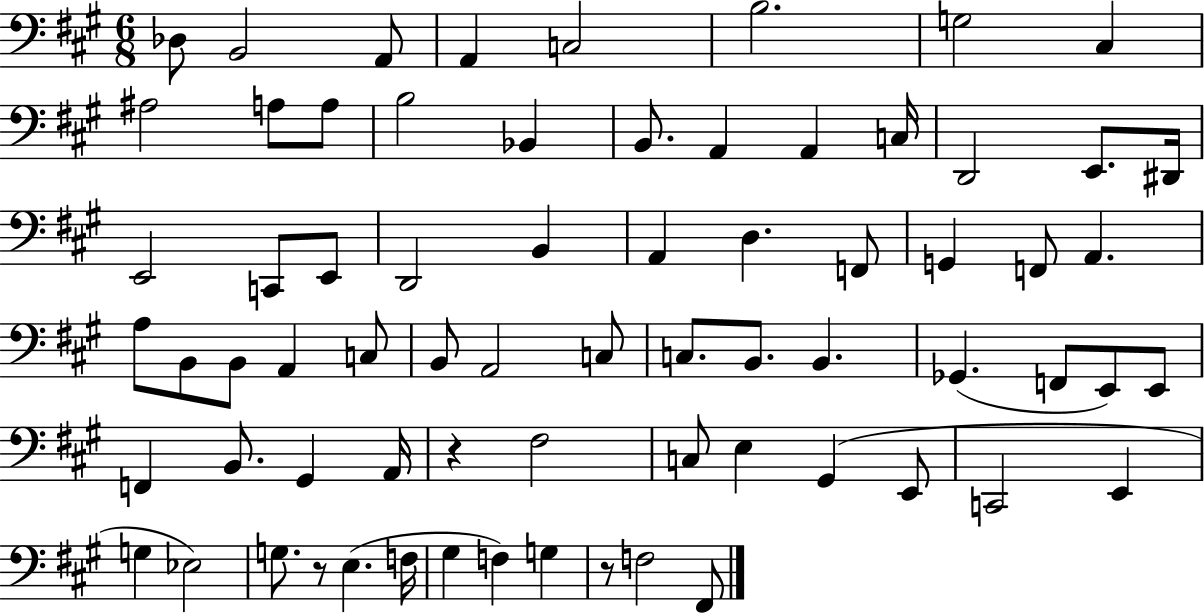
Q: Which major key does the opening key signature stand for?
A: A major